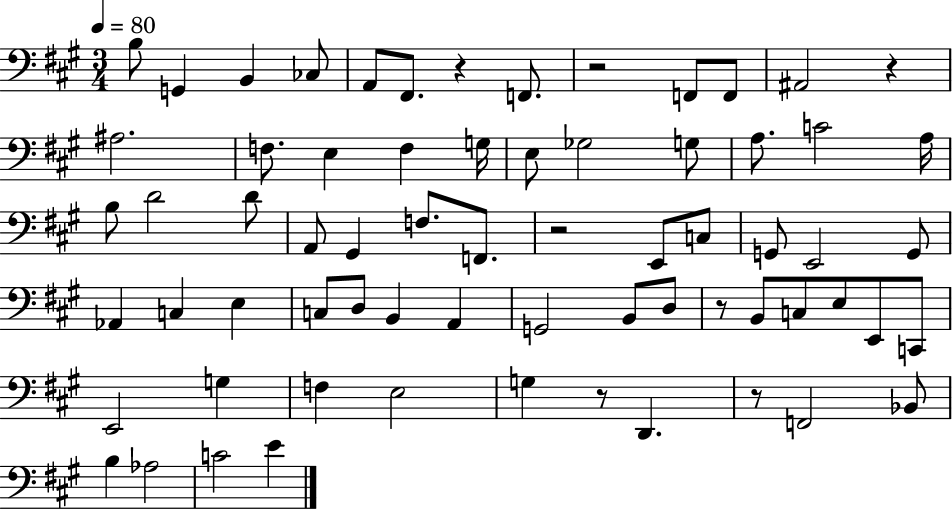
{
  \clef bass
  \numericTimeSignature
  \time 3/4
  \key a \major
  \tempo 4 = 80
  b8 g,4 b,4 ces8 | a,8 fis,8. r4 f,8. | r2 f,8 f,8 | ais,2 r4 | \break ais2. | f8. e4 f4 g16 | e8 ges2 g8 | a8. c'2 a16 | \break b8 d'2 d'8 | a,8 gis,4 f8. f,8. | r2 e,8 c8 | g,8 e,2 g,8 | \break aes,4 c4 e4 | c8 d8 b,4 a,4 | g,2 b,8 d8 | r8 b,8 c8 e8 e,8 c,8 | \break e,2 g4 | f4 e2 | g4 r8 d,4. | r8 f,2 bes,8 | \break b4 aes2 | c'2 e'4 | \bar "|."
}